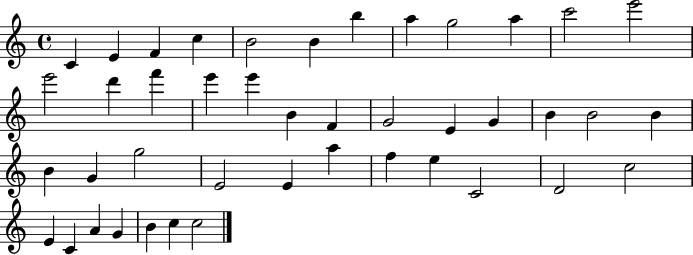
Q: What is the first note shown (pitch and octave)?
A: C4